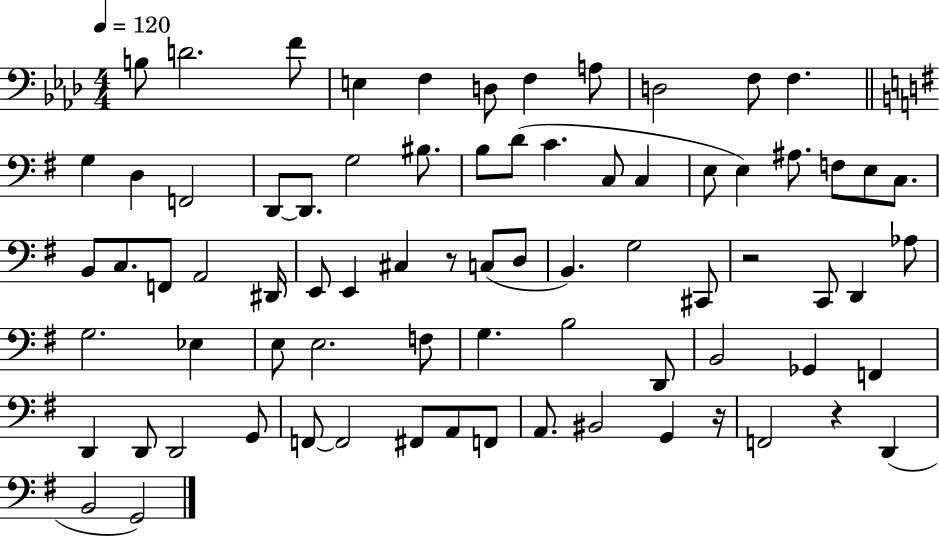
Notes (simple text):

B3/e D4/h. F4/e E3/q F3/q D3/e F3/q A3/e D3/h F3/e F3/q. G3/q D3/q F2/h D2/e D2/e. G3/h B#3/e. B3/e D4/e C4/q. C3/e C3/q E3/e E3/q A#3/e. F3/e E3/e C3/e. B2/e C3/e. F2/e A2/h D#2/s E2/e E2/q C#3/q R/e C3/e D3/e B2/q. G3/h C#2/e R/h C2/e D2/q Ab3/e G3/h. Eb3/q E3/e E3/h. F3/e G3/q. B3/h D2/e B2/h Gb2/q F2/q D2/q D2/e D2/h G2/e F2/e F2/h F#2/e A2/e F2/e A2/e. B#2/h G2/q R/s F2/h R/q D2/q B2/h G2/h